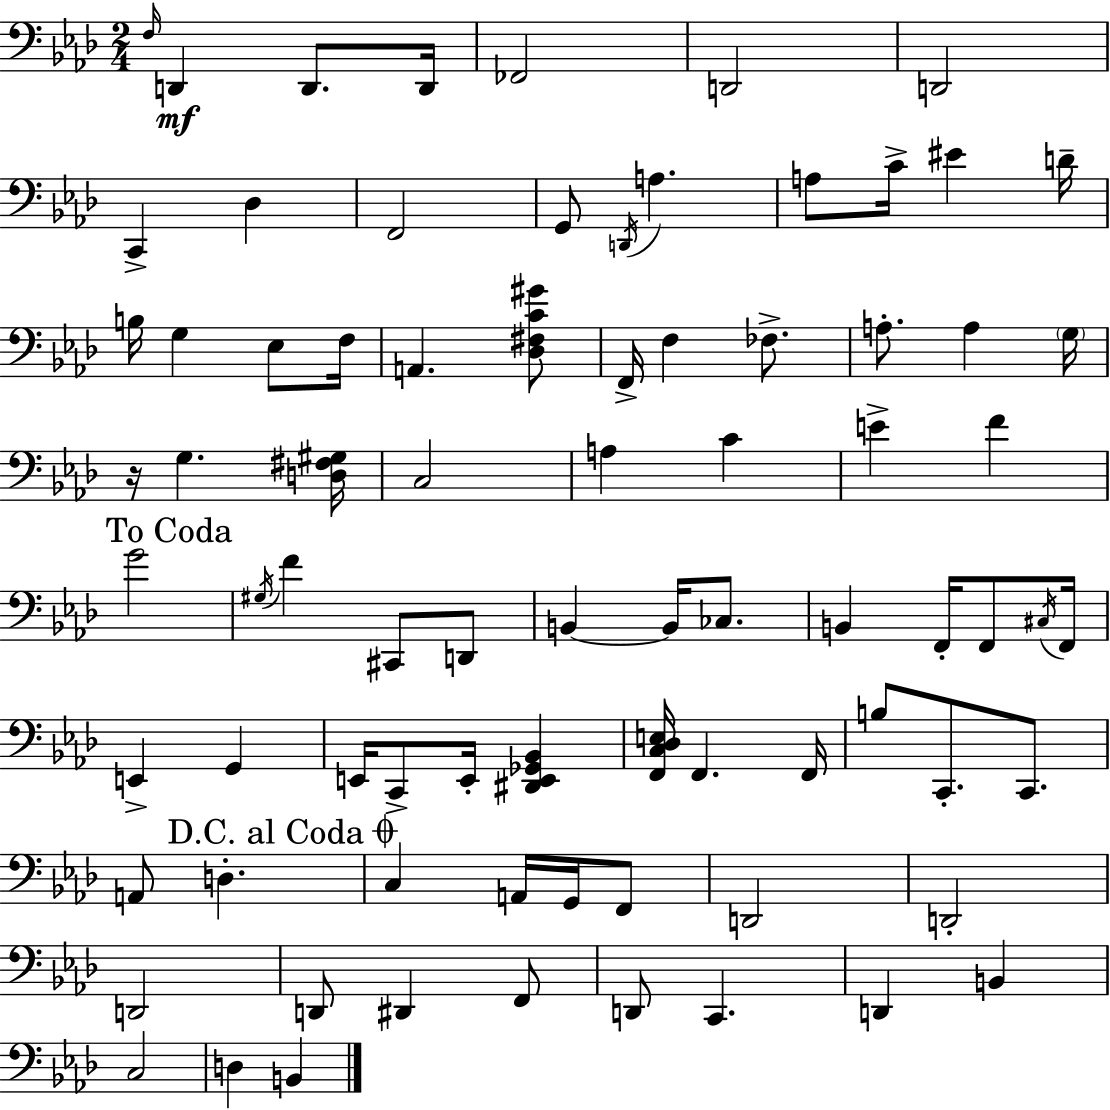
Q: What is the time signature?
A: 2/4